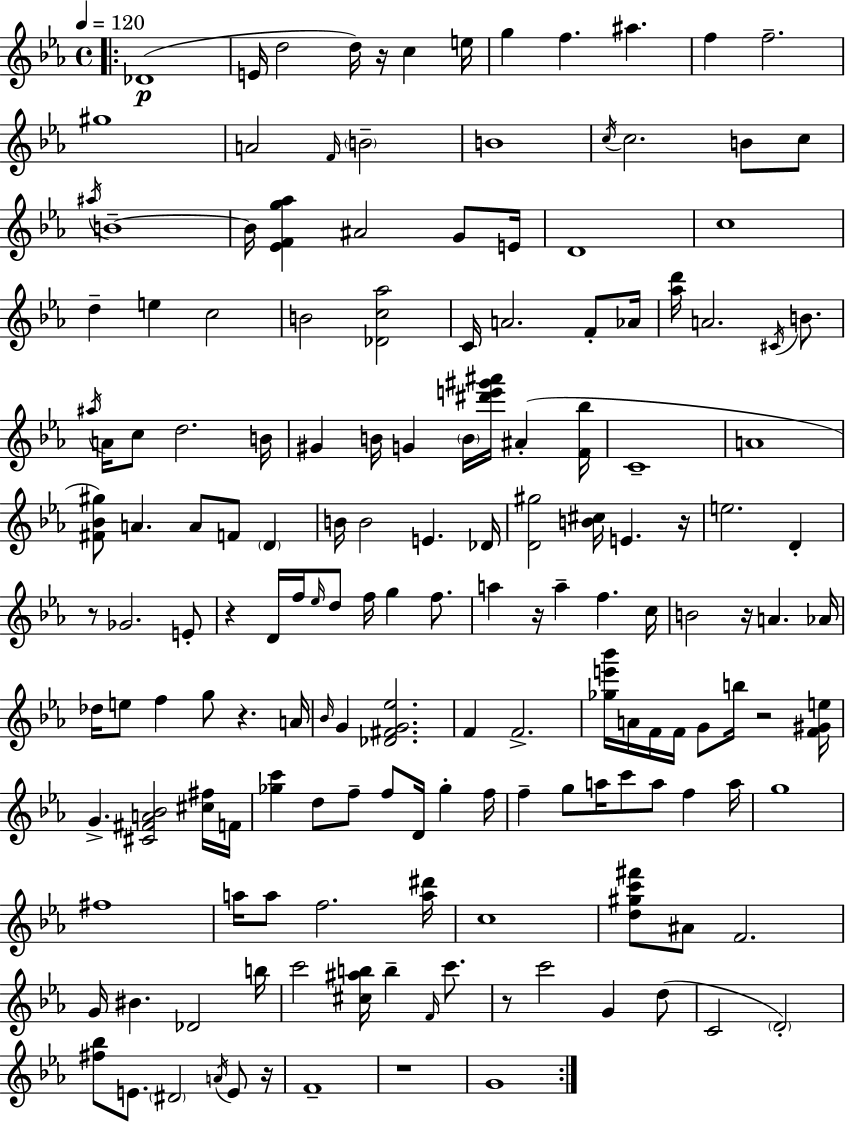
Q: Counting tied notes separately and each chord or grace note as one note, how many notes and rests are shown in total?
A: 163